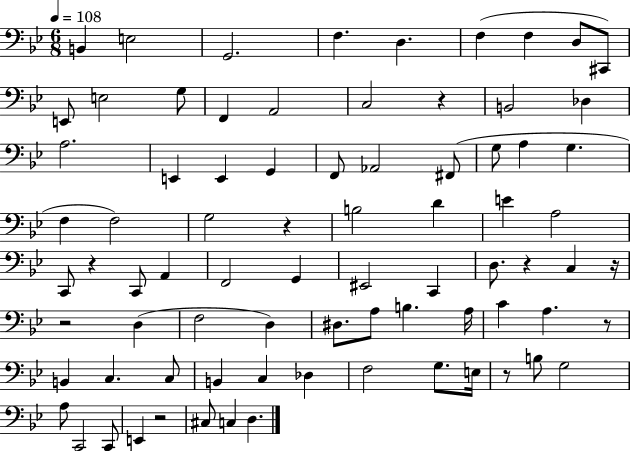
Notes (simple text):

B2/q E3/h G2/h. F3/q. D3/q. F3/q F3/q D3/e C#2/e E2/e E3/h G3/e F2/q A2/h C3/h R/q B2/h Db3/q A3/h. E2/q E2/q G2/q F2/e Ab2/h F#2/e G3/e A3/q G3/q. F3/q F3/h G3/h R/q B3/h D4/q E4/q A3/h C2/e R/q C2/e A2/q F2/h G2/q E#2/h C2/q D3/e. R/q C3/q R/s R/h D3/q F3/h D3/q D#3/e. A3/e B3/q. A3/s C4/q A3/q. R/e B2/q C3/q. C3/e B2/q C3/q Db3/q F3/h G3/e. E3/s R/e B3/e G3/h A3/e C2/h C2/e E2/q R/h C#3/e C3/q D3/q.